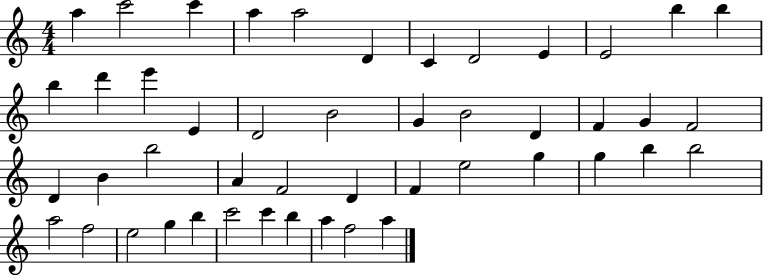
{
  \clef treble
  \numericTimeSignature
  \time 4/4
  \key c \major
  a''4 c'''2 c'''4 | a''4 a''2 d'4 | c'4 d'2 e'4 | e'2 b''4 b''4 | \break b''4 d'''4 e'''4 e'4 | d'2 b'2 | g'4 b'2 d'4 | f'4 g'4 f'2 | \break d'4 b'4 b''2 | a'4 f'2 d'4 | f'4 e''2 g''4 | g''4 b''4 b''2 | \break a''2 f''2 | e''2 g''4 b''4 | c'''2 c'''4 b''4 | a''4 f''2 a''4 | \break \bar "|."
}